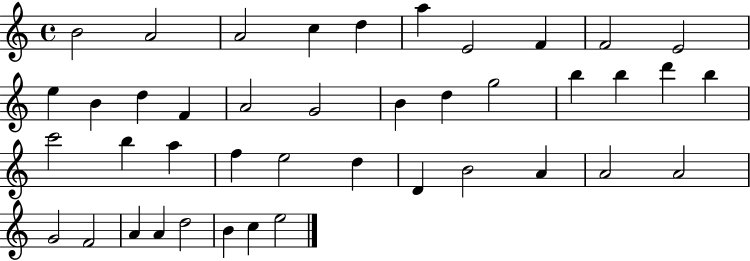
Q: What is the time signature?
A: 4/4